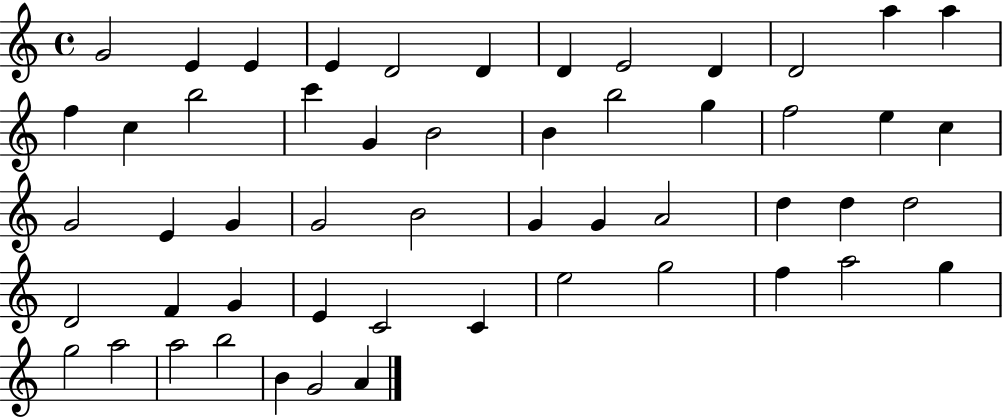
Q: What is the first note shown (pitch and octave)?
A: G4